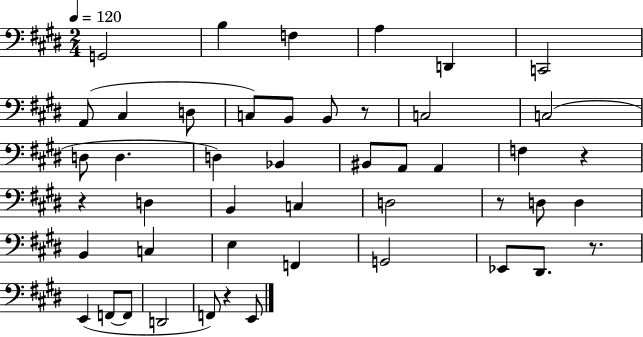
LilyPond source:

{
  \clef bass
  \numericTimeSignature
  \time 2/4
  \key e \major
  \tempo 4 = 120
  g,2 | b4 f4 | a4 d,4 | c,2 | \break a,8( cis4 d8 | c8) b,8 b,8 r8 | c2 | c2( | \break d8 d4. | d4) bes,4 | bis,8 a,8 a,4 | f4 r4 | \break r4 d4 | b,4 c4 | d2 | r8 d8 d4 | \break b,4 c4 | e4 f,4 | g,2 | ees,8 dis,8. r8. | \break e,4( f,8~ f,8 | d,2 | f,8) r4 e,8 | \bar "|."
}